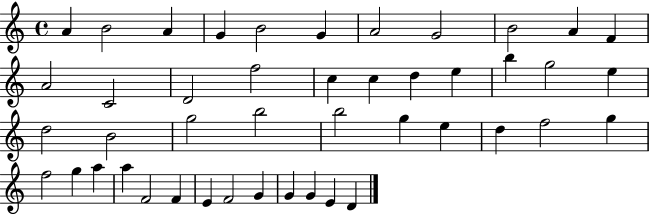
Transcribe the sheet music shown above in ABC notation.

X:1
T:
M:C
L:1/8
K:C
A2 B4 A2 | G2 B4 G2 | A4 G4 | B4 A2 F2 |
A4 C4 | D4 f4 | c2 c2 d2 e2 | b2 g4 e2 |
d4 B4 | g4 b4 | b4 g2 e2 | d2 f4 g2 |
f4 g2 a2 | a2 F4 F2 | E2 F4 G2 | G2 G2 E2 D2 |]